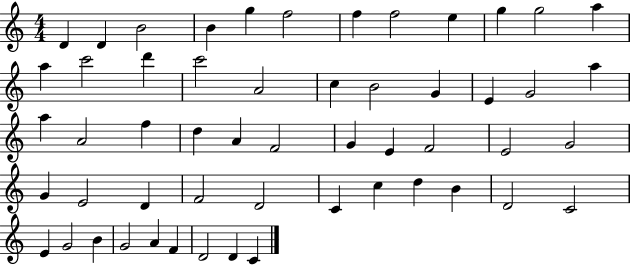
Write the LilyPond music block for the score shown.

{
  \clef treble
  \numericTimeSignature
  \time 4/4
  \key c \major
  d'4 d'4 b'2 | b'4 g''4 f''2 | f''4 f''2 e''4 | g''4 g''2 a''4 | \break a''4 c'''2 d'''4 | c'''2 a'2 | c''4 b'2 g'4 | e'4 g'2 a''4 | \break a''4 a'2 f''4 | d''4 a'4 f'2 | g'4 e'4 f'2 | e'2 g'2 | \break g'4 e'2 d'4 | f'2 d'2 | c'4 c''4 d''4 b'4 | d'2 c'2 | \break e'4 g'2 b'4 | g'2 a'4 f'4 | d'2 d'4 c'4 | \bar "|."
}